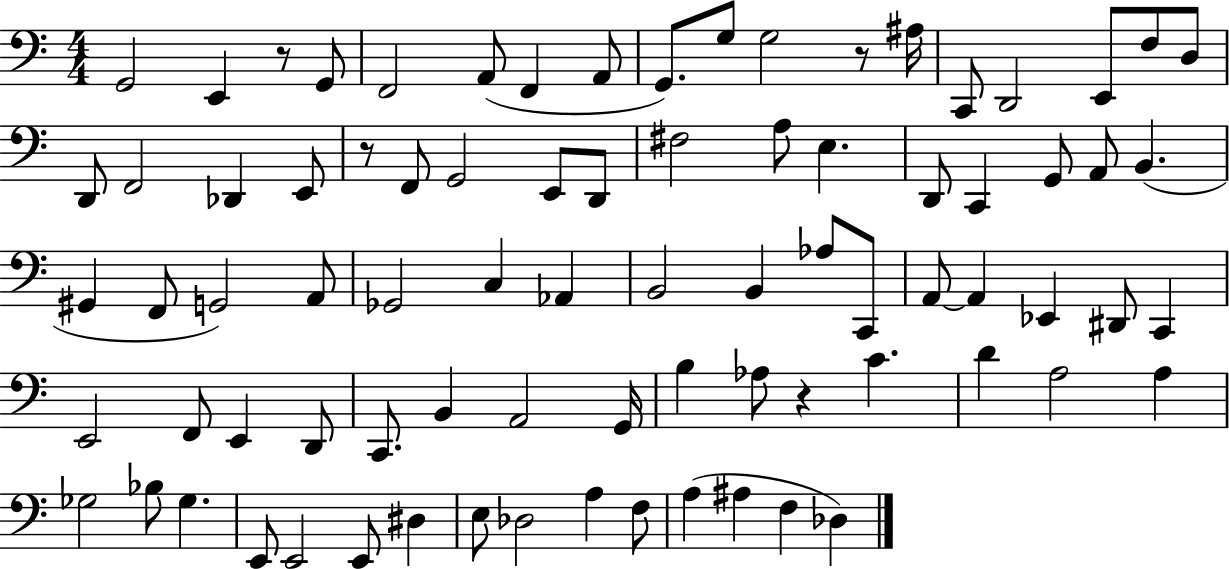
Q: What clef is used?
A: bass